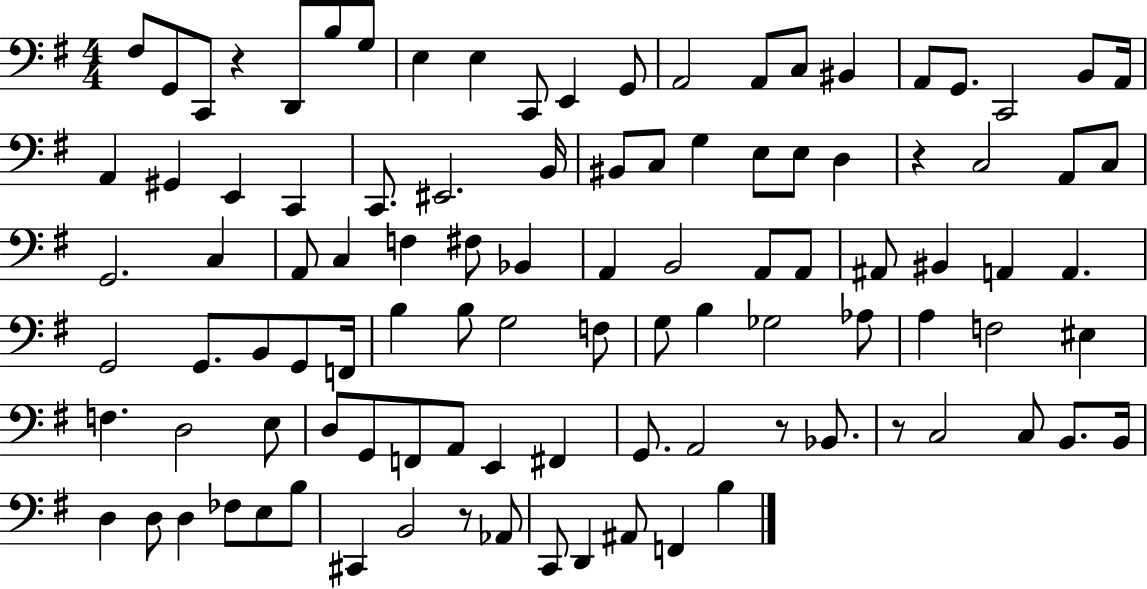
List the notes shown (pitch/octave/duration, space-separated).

F#3/e G2/e C2/e R/q D2/e B3/e G3/e E3/q E3/q C2/e E2/q G2/e A2/h A2/e C3/e B#2/q A2/e G2/e. C2/h B2/e A2/s A2/q G#2/q E2/q C2/q C2/e. E#2/h. B2/s B#2/e C3/e G3/q E3/e E3/e D3/q R/q C3/h A2/e C3/e G2/h. C3/q A2/e C3/q F3/q F#3/e Bb2/q A2/q B2/h A2/e A2/e A#2/e B#2/q A2/q A2/q. G2/h G2/e. B2/e G2/e F2/s B3/q B3/e G3/h F3/e G3/e B3/q Gb3/h Ab3/e A3/q F3/h E#3/q F3/q. D3/h E3/e D3/e G2/e F2/e A2/e E2/q F#2/q G2/e. A2/h R/e Bb2/e. R/e C3/h C3/e B2/e. B2/s D3/q D3/e D3/q Fb3/e E3/e B3/e C#2/q B2/h R/e Ab2/e C2/e D2/q A#2/e F2/q B3/q